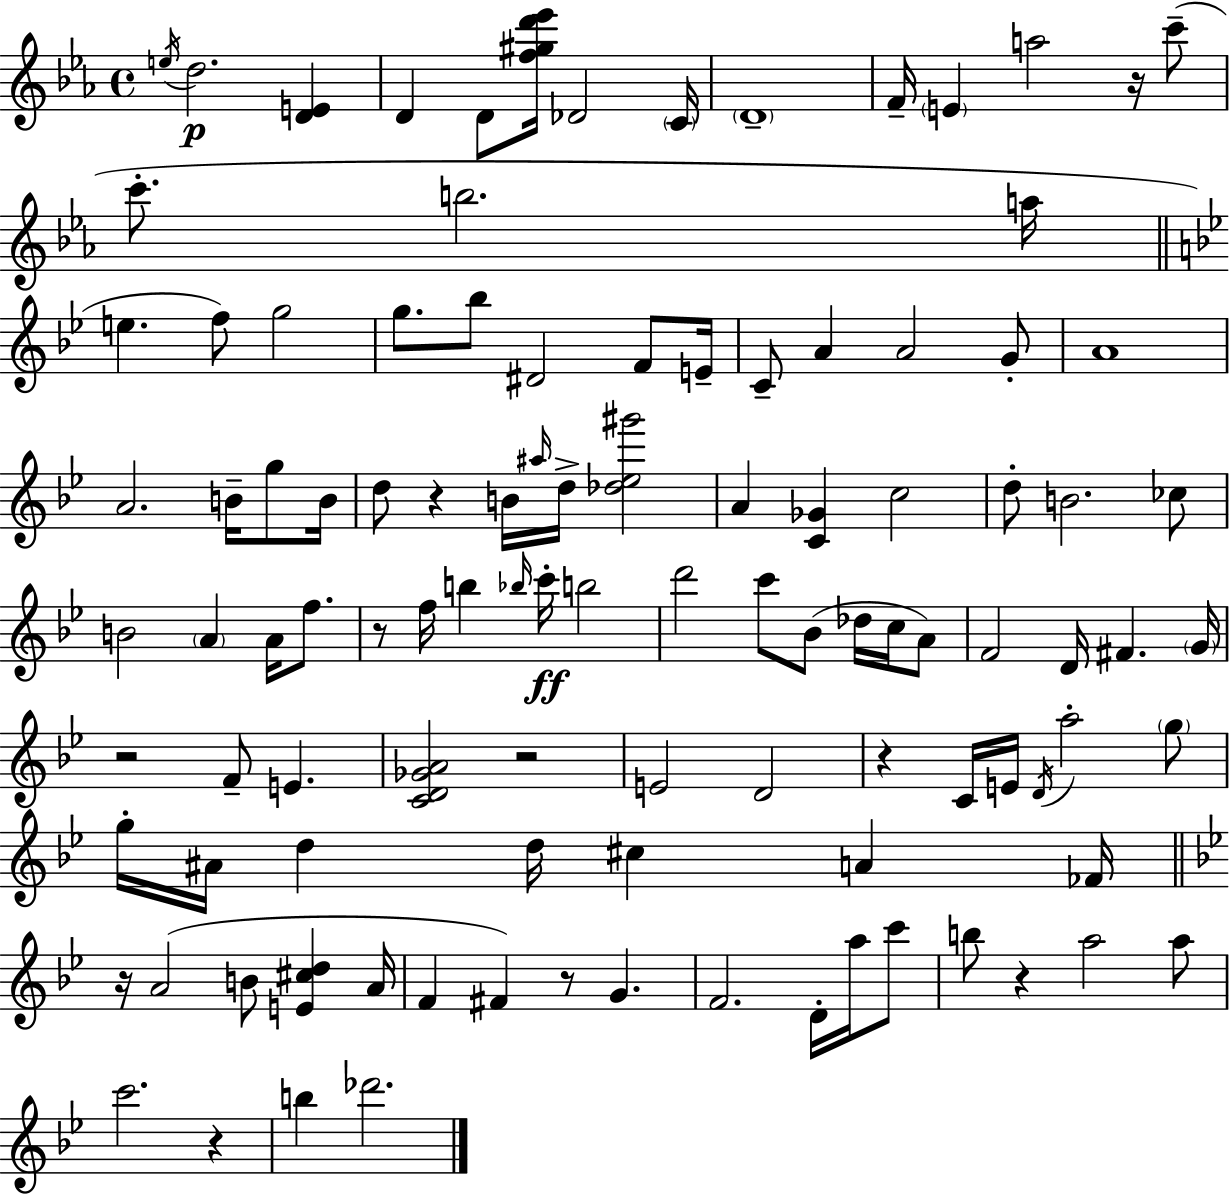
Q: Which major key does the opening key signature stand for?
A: Eb major